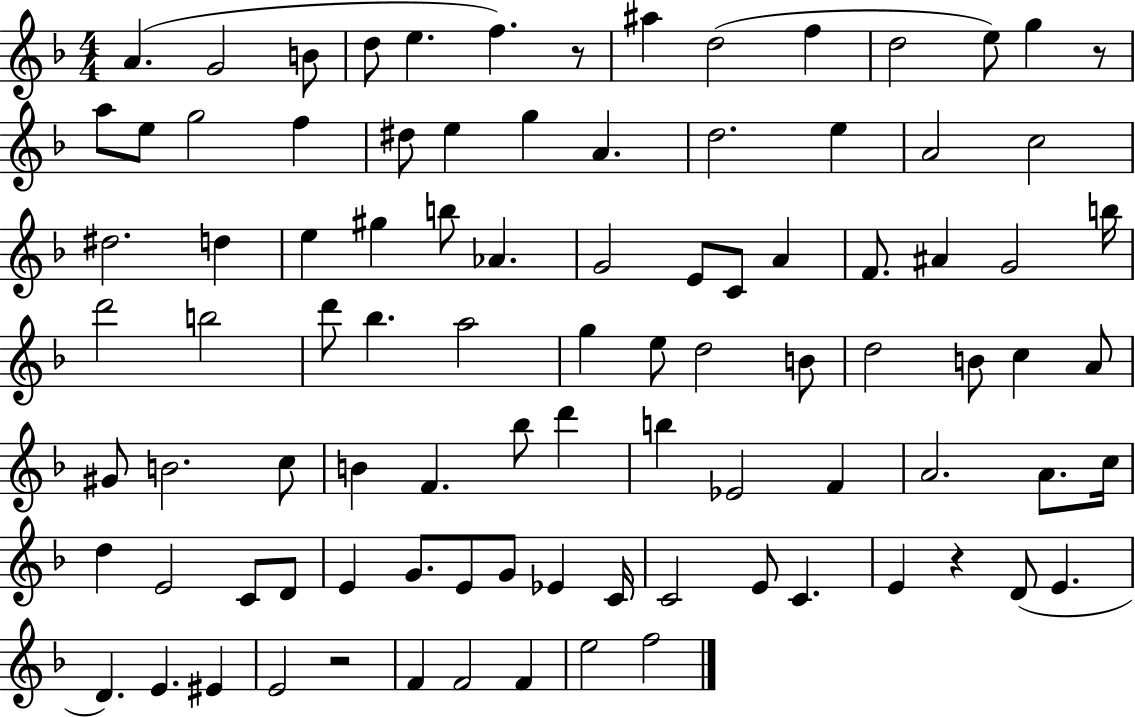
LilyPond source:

{
  \clef treble
  \numericTimeSignature
  \time 4/4
  \key f \major
  a'4.( g'2 b'8 | d''8 e''4. f''4.) r8 | ais''4 d''2( f''4 | d''2 e''8) g''4 r8 | \break a''8 e''8 g''2 f''4 | dis''8 e''4 g''4 a'4. | d''2. e''4 | a'2 c''2 | \break dis''2. d''4 | e''4 gis''4 b''8 aes'4. | g'2 e'8 c'8 a'4 | f'8. ais'4 g'2 b''16 | \break d'''2 b''2 | d'''8 bes''4. a''2 | g''4 e''8 d''2 b'8 | d''2 b'8 c''4 a'8 | \break gis'8 b'2. c''8 | b'4 f'4. bes''8 d'''4 | b''4 ees'2 f'4 | a'2. a'8. c''16 | \break d''4 e'2 c'8 d'8 | e'4 g'8. e'8 g'8 ees'4 c'16 | c'2 e'8 c'4. | e'4 r4 d'8( e'4. | \break d'4.) e'4. eis'4 | e'2 r2 | f'4 f'2 f'4 | e''2 f''2 | \break \bar "|."
}